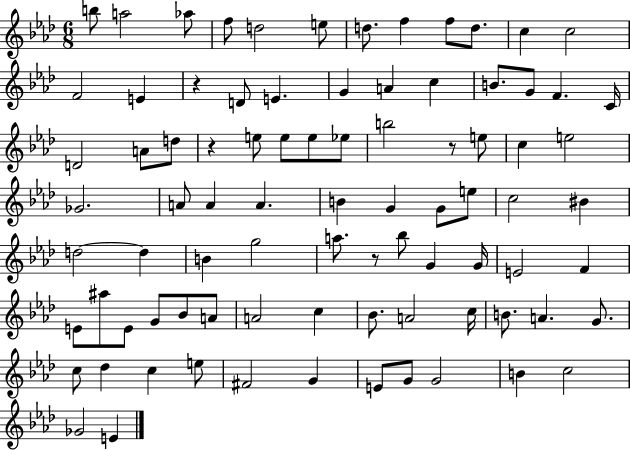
{
  \clef treble
  \numericTimeSignature
  \time 6/8
  \key aes \major
  b''8 a''2 aes''8 | f''8 d''2 e''8 | d''8. f''4 f''8 d''8. | c''4 c''2 | \break f'2 e'4 | r4 d'8 e'4. | g'4 a'4 c''4 | b'8. g'8 f'4. c'16 | \break d'2 a'8 d''8 | r4 e''8 e''8 e''8 ees''8 | b''2 r8 e''8 | c''4 e''2 | \break ges'2. | a'8 a'4 a'4. | b'4 g'4 g'8 e''8 | c''2 bis'4 | \break d''2~ d''4 | b'4 g''2 | a''8. r8 bes''8 g'4 g'16 | e'2 f'4 | \break e'8 ais''8 e'8 g'8 bes'8 a'8 | a'2 c''4 | bes'8. a'2 c''16 | b'8. a'4. g'8. | \break c''8 des''4 c''4 e''8 | fis'2 g'4 | e'8 g'8 g'2 | b'4 c''2 | \break ges'2 e'4 | \bar "|."
}